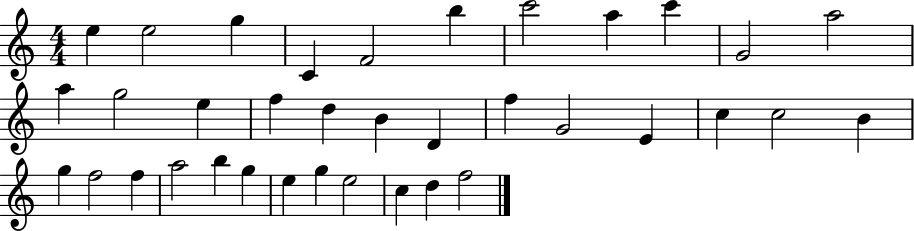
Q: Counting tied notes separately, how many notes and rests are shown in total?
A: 36